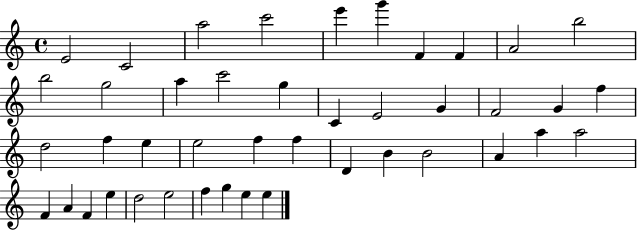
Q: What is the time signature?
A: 4/4